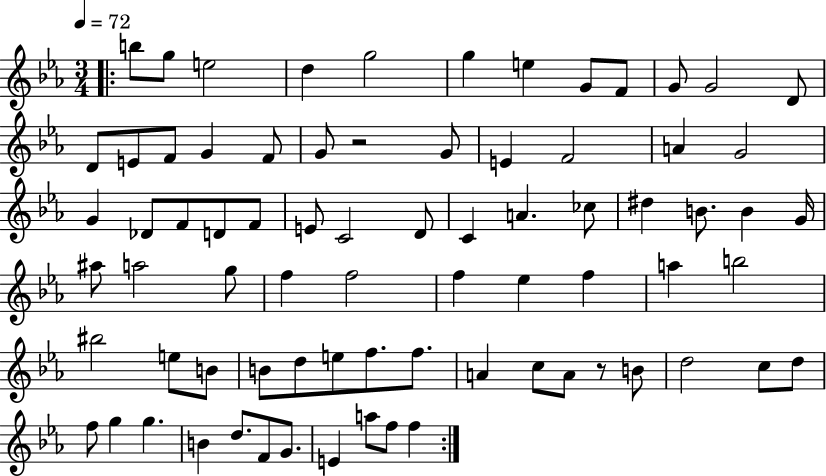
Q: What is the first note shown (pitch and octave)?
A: B5